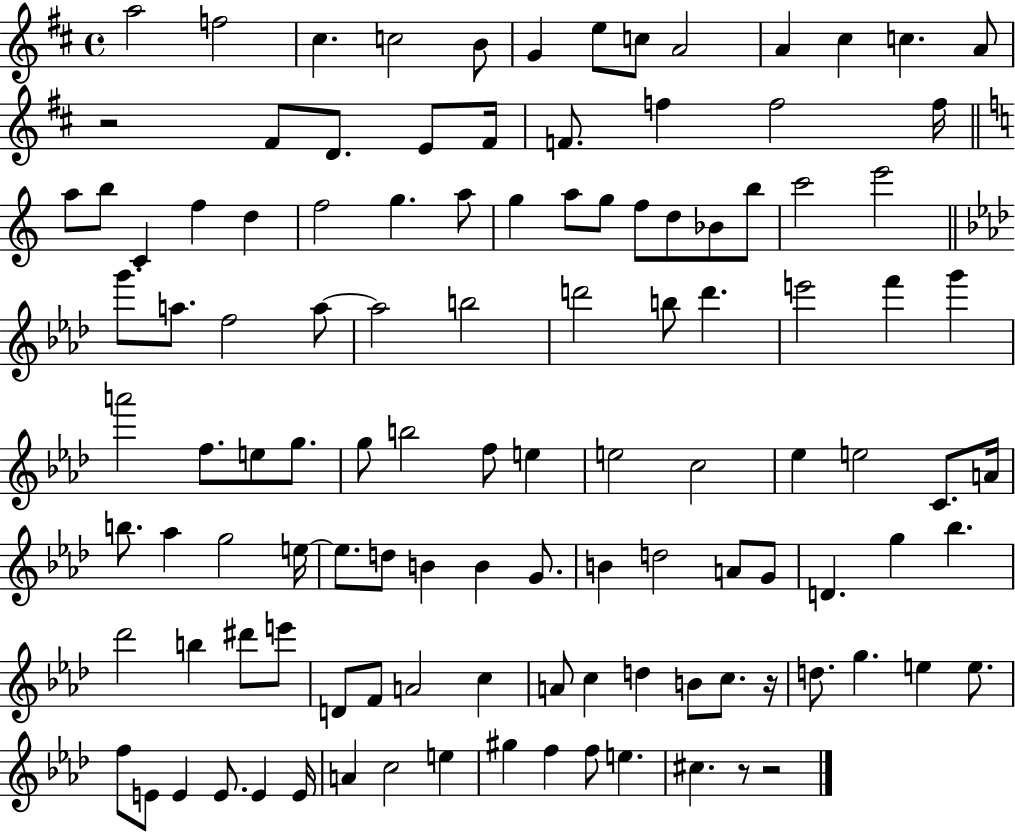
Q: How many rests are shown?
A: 4